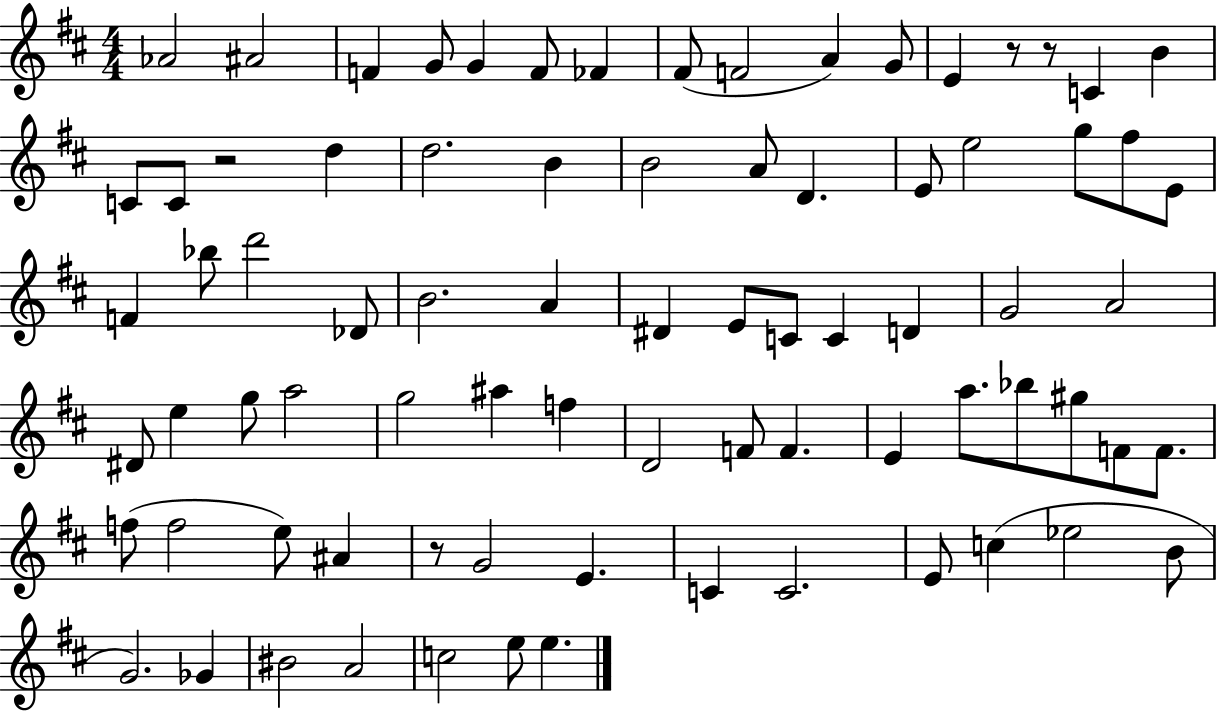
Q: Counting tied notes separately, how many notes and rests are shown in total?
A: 79